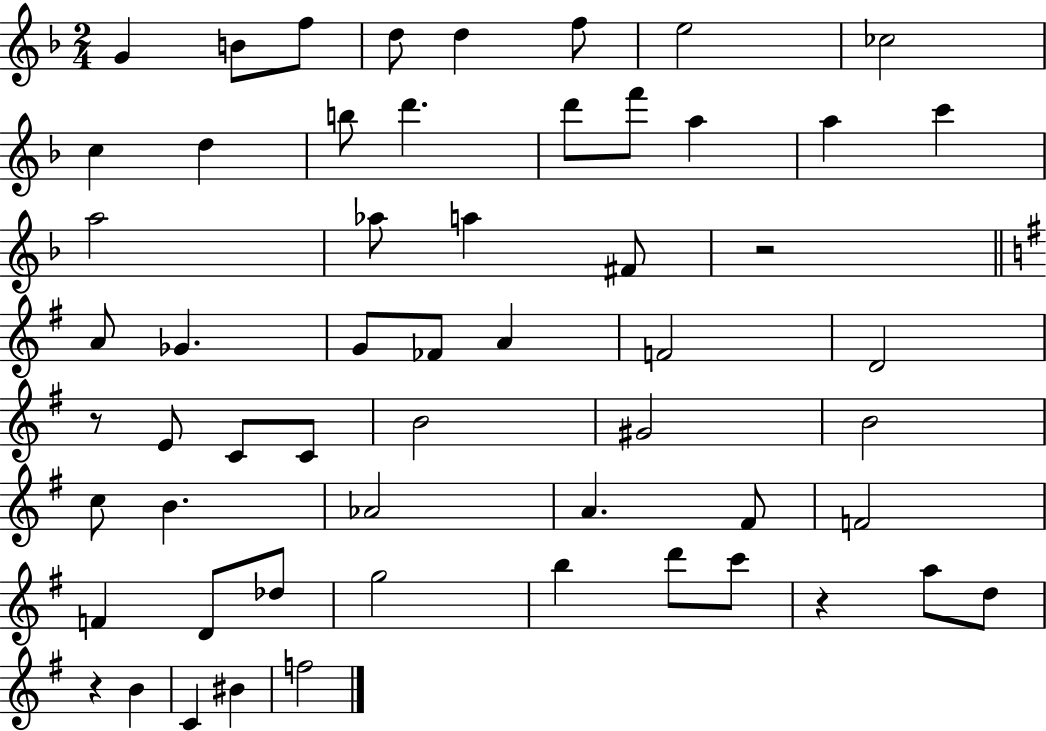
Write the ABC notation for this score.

X:1
T:
M:2/4
L:1/8
K:F
G2 =B f | d d2 f | e4 | _c4 |
c2 d2 | =b d'3 | d' f' a2 | a2 c'2 |
a4 | _a =a2 ^F | z4 ||
K:Em
A _G3 | G _F A2 | =F4 | D4 |
z E C C | B4 | ^G4 | B4 |
c B3 | _A4 | A3 F | =F4 |
=F2 D _d | g4 | b2 d' c' | z2 a d |
z2 B2 | C2 ^B2 | =f4 |]